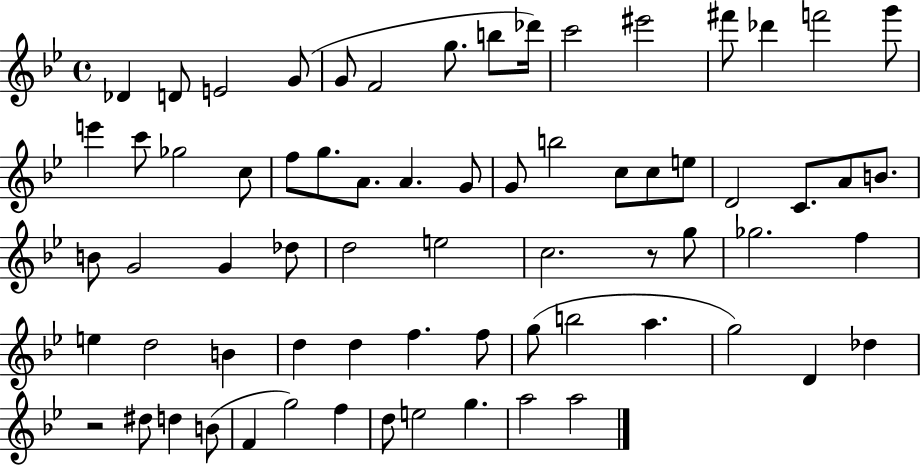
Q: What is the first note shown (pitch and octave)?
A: Db4